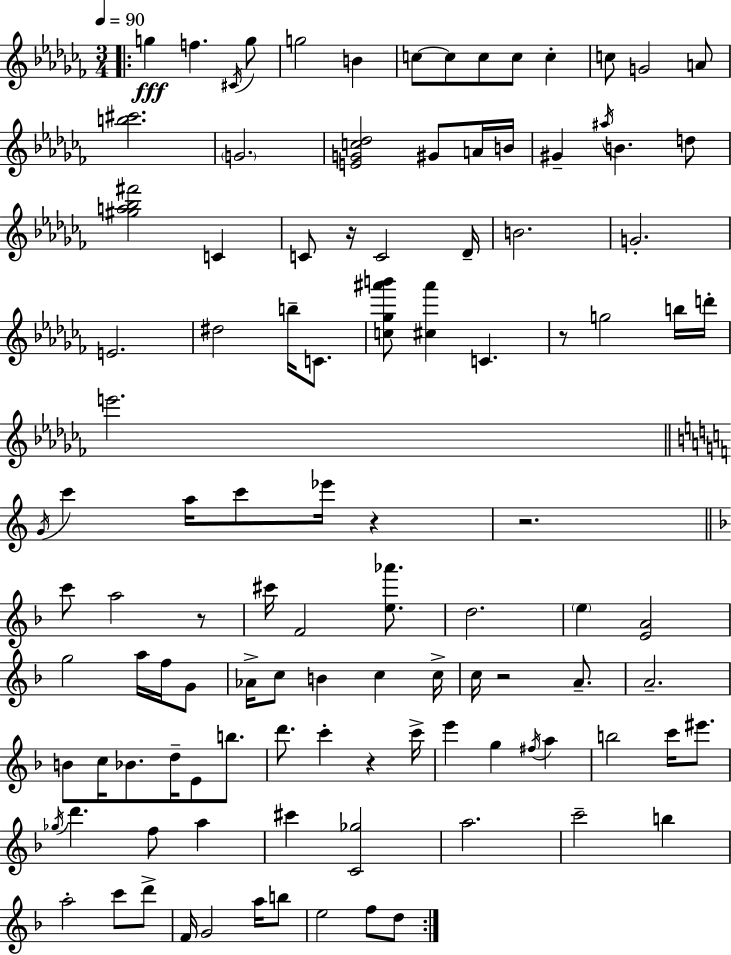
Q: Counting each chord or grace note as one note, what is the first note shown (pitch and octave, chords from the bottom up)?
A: G5